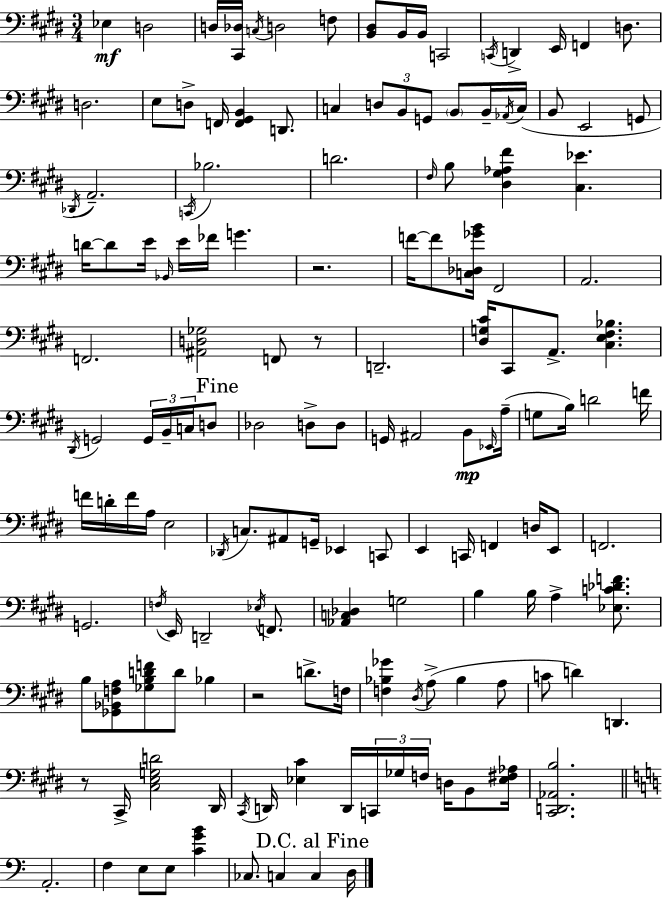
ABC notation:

X:1
T:
M:3/4
L:1/8
K:E clef=bass
!mf!_E,2 =D,4 | =D,/2 [C,,_D,]/2 {/=C,/2} =D,4 =F, | [B,,D,] B,,/2 B,,/2 =C,,4 | {/=C,,/2} !accent!=D,,2 E,,/2 =F,,2 =D,3/2 |
=D,6 | E, !accent!=D, =F,,/2 [=F,,G,,B,,]2 =D,,3/2 | =C,2 (3=D, B,, =G,, B,, !tenuto!B,,/2 {/_A,,/2} (=C,/2 | B,, E,,4 =G,, |
{/_D,,/2} !tenuto!A,,6) | {/=C,,/2} _B,6 | =D6 | {F,/2} B, [D,G,_A,F]2 [C,_E]3 |
=D/2- =D E/2 {_B,,/2} E/2 _F/2 =G3 | z6 | =F/2- =F [=C,_D,_GB]/2 ^F,,4 | A,,6 |
=F,,6 | [^A,,=D,_G,]4 =F,, z | !tenuto!=D,,6 | [D,=G,C]/2 C,, !accent!A,,3/2 [C,E,F,_B,]3 |
{/D,,/2} =G,,4 (3=G,,/2 !tenuto!B,,/2 =C,/2 =D, "^Fine"| _D,4 !accent!=D, =D, | =G,,/2 ^A,,4 !mp!B,, {_E,,/2} (!tenuto!=A,/2 | =G, B,/2) =D4 =F/2 |
=F/2 .=D/2 =F/2 A,/2 E,4 | {/_D,,/2} =C,3/2 ^A,, !tenuto!=G,,/2 _E,,2 =C,, | E,,2 =C,,/2 =F,,2 =D,/2 E,, | =F,,6 |
=G,,6 | {/=F,/2} E,,/2 !tenuto!=D,,4 {/_E,/2} =F,,3/2 | [_A,,=C,_D,]2 =G,4 | B,2 B,/2 !accent!A,2 [_E,=C_D=F]3/2 |
B, [_G,,_B,,=F,A,] [_G,=B,=D=F] =D _B,2 | z4 !accent!=D3/2 =F,/2 | [=F,_B,_G]2 {/D,/2} (!accent!A, _B,2 A, | =C =D2) =D,,3 |
z !accent!C,,/2 [C,E,=G,=D]4 ^D,,/2 | {/C,,/2} =D,,/2 [_E,C]2 =D,,/2 (3=C,,/2 _G,/2 =F,/2 =D,/2 B,, [_E,^F,_A,]/2 | [C,,=D,,_A,,B,]6 ||
K:C clef=bass
.A,,6 | F,2 E, E, [CGB]2 | _C,3/2 =C,2 =C,2 D,/2 "^D.C. al Fine"|]